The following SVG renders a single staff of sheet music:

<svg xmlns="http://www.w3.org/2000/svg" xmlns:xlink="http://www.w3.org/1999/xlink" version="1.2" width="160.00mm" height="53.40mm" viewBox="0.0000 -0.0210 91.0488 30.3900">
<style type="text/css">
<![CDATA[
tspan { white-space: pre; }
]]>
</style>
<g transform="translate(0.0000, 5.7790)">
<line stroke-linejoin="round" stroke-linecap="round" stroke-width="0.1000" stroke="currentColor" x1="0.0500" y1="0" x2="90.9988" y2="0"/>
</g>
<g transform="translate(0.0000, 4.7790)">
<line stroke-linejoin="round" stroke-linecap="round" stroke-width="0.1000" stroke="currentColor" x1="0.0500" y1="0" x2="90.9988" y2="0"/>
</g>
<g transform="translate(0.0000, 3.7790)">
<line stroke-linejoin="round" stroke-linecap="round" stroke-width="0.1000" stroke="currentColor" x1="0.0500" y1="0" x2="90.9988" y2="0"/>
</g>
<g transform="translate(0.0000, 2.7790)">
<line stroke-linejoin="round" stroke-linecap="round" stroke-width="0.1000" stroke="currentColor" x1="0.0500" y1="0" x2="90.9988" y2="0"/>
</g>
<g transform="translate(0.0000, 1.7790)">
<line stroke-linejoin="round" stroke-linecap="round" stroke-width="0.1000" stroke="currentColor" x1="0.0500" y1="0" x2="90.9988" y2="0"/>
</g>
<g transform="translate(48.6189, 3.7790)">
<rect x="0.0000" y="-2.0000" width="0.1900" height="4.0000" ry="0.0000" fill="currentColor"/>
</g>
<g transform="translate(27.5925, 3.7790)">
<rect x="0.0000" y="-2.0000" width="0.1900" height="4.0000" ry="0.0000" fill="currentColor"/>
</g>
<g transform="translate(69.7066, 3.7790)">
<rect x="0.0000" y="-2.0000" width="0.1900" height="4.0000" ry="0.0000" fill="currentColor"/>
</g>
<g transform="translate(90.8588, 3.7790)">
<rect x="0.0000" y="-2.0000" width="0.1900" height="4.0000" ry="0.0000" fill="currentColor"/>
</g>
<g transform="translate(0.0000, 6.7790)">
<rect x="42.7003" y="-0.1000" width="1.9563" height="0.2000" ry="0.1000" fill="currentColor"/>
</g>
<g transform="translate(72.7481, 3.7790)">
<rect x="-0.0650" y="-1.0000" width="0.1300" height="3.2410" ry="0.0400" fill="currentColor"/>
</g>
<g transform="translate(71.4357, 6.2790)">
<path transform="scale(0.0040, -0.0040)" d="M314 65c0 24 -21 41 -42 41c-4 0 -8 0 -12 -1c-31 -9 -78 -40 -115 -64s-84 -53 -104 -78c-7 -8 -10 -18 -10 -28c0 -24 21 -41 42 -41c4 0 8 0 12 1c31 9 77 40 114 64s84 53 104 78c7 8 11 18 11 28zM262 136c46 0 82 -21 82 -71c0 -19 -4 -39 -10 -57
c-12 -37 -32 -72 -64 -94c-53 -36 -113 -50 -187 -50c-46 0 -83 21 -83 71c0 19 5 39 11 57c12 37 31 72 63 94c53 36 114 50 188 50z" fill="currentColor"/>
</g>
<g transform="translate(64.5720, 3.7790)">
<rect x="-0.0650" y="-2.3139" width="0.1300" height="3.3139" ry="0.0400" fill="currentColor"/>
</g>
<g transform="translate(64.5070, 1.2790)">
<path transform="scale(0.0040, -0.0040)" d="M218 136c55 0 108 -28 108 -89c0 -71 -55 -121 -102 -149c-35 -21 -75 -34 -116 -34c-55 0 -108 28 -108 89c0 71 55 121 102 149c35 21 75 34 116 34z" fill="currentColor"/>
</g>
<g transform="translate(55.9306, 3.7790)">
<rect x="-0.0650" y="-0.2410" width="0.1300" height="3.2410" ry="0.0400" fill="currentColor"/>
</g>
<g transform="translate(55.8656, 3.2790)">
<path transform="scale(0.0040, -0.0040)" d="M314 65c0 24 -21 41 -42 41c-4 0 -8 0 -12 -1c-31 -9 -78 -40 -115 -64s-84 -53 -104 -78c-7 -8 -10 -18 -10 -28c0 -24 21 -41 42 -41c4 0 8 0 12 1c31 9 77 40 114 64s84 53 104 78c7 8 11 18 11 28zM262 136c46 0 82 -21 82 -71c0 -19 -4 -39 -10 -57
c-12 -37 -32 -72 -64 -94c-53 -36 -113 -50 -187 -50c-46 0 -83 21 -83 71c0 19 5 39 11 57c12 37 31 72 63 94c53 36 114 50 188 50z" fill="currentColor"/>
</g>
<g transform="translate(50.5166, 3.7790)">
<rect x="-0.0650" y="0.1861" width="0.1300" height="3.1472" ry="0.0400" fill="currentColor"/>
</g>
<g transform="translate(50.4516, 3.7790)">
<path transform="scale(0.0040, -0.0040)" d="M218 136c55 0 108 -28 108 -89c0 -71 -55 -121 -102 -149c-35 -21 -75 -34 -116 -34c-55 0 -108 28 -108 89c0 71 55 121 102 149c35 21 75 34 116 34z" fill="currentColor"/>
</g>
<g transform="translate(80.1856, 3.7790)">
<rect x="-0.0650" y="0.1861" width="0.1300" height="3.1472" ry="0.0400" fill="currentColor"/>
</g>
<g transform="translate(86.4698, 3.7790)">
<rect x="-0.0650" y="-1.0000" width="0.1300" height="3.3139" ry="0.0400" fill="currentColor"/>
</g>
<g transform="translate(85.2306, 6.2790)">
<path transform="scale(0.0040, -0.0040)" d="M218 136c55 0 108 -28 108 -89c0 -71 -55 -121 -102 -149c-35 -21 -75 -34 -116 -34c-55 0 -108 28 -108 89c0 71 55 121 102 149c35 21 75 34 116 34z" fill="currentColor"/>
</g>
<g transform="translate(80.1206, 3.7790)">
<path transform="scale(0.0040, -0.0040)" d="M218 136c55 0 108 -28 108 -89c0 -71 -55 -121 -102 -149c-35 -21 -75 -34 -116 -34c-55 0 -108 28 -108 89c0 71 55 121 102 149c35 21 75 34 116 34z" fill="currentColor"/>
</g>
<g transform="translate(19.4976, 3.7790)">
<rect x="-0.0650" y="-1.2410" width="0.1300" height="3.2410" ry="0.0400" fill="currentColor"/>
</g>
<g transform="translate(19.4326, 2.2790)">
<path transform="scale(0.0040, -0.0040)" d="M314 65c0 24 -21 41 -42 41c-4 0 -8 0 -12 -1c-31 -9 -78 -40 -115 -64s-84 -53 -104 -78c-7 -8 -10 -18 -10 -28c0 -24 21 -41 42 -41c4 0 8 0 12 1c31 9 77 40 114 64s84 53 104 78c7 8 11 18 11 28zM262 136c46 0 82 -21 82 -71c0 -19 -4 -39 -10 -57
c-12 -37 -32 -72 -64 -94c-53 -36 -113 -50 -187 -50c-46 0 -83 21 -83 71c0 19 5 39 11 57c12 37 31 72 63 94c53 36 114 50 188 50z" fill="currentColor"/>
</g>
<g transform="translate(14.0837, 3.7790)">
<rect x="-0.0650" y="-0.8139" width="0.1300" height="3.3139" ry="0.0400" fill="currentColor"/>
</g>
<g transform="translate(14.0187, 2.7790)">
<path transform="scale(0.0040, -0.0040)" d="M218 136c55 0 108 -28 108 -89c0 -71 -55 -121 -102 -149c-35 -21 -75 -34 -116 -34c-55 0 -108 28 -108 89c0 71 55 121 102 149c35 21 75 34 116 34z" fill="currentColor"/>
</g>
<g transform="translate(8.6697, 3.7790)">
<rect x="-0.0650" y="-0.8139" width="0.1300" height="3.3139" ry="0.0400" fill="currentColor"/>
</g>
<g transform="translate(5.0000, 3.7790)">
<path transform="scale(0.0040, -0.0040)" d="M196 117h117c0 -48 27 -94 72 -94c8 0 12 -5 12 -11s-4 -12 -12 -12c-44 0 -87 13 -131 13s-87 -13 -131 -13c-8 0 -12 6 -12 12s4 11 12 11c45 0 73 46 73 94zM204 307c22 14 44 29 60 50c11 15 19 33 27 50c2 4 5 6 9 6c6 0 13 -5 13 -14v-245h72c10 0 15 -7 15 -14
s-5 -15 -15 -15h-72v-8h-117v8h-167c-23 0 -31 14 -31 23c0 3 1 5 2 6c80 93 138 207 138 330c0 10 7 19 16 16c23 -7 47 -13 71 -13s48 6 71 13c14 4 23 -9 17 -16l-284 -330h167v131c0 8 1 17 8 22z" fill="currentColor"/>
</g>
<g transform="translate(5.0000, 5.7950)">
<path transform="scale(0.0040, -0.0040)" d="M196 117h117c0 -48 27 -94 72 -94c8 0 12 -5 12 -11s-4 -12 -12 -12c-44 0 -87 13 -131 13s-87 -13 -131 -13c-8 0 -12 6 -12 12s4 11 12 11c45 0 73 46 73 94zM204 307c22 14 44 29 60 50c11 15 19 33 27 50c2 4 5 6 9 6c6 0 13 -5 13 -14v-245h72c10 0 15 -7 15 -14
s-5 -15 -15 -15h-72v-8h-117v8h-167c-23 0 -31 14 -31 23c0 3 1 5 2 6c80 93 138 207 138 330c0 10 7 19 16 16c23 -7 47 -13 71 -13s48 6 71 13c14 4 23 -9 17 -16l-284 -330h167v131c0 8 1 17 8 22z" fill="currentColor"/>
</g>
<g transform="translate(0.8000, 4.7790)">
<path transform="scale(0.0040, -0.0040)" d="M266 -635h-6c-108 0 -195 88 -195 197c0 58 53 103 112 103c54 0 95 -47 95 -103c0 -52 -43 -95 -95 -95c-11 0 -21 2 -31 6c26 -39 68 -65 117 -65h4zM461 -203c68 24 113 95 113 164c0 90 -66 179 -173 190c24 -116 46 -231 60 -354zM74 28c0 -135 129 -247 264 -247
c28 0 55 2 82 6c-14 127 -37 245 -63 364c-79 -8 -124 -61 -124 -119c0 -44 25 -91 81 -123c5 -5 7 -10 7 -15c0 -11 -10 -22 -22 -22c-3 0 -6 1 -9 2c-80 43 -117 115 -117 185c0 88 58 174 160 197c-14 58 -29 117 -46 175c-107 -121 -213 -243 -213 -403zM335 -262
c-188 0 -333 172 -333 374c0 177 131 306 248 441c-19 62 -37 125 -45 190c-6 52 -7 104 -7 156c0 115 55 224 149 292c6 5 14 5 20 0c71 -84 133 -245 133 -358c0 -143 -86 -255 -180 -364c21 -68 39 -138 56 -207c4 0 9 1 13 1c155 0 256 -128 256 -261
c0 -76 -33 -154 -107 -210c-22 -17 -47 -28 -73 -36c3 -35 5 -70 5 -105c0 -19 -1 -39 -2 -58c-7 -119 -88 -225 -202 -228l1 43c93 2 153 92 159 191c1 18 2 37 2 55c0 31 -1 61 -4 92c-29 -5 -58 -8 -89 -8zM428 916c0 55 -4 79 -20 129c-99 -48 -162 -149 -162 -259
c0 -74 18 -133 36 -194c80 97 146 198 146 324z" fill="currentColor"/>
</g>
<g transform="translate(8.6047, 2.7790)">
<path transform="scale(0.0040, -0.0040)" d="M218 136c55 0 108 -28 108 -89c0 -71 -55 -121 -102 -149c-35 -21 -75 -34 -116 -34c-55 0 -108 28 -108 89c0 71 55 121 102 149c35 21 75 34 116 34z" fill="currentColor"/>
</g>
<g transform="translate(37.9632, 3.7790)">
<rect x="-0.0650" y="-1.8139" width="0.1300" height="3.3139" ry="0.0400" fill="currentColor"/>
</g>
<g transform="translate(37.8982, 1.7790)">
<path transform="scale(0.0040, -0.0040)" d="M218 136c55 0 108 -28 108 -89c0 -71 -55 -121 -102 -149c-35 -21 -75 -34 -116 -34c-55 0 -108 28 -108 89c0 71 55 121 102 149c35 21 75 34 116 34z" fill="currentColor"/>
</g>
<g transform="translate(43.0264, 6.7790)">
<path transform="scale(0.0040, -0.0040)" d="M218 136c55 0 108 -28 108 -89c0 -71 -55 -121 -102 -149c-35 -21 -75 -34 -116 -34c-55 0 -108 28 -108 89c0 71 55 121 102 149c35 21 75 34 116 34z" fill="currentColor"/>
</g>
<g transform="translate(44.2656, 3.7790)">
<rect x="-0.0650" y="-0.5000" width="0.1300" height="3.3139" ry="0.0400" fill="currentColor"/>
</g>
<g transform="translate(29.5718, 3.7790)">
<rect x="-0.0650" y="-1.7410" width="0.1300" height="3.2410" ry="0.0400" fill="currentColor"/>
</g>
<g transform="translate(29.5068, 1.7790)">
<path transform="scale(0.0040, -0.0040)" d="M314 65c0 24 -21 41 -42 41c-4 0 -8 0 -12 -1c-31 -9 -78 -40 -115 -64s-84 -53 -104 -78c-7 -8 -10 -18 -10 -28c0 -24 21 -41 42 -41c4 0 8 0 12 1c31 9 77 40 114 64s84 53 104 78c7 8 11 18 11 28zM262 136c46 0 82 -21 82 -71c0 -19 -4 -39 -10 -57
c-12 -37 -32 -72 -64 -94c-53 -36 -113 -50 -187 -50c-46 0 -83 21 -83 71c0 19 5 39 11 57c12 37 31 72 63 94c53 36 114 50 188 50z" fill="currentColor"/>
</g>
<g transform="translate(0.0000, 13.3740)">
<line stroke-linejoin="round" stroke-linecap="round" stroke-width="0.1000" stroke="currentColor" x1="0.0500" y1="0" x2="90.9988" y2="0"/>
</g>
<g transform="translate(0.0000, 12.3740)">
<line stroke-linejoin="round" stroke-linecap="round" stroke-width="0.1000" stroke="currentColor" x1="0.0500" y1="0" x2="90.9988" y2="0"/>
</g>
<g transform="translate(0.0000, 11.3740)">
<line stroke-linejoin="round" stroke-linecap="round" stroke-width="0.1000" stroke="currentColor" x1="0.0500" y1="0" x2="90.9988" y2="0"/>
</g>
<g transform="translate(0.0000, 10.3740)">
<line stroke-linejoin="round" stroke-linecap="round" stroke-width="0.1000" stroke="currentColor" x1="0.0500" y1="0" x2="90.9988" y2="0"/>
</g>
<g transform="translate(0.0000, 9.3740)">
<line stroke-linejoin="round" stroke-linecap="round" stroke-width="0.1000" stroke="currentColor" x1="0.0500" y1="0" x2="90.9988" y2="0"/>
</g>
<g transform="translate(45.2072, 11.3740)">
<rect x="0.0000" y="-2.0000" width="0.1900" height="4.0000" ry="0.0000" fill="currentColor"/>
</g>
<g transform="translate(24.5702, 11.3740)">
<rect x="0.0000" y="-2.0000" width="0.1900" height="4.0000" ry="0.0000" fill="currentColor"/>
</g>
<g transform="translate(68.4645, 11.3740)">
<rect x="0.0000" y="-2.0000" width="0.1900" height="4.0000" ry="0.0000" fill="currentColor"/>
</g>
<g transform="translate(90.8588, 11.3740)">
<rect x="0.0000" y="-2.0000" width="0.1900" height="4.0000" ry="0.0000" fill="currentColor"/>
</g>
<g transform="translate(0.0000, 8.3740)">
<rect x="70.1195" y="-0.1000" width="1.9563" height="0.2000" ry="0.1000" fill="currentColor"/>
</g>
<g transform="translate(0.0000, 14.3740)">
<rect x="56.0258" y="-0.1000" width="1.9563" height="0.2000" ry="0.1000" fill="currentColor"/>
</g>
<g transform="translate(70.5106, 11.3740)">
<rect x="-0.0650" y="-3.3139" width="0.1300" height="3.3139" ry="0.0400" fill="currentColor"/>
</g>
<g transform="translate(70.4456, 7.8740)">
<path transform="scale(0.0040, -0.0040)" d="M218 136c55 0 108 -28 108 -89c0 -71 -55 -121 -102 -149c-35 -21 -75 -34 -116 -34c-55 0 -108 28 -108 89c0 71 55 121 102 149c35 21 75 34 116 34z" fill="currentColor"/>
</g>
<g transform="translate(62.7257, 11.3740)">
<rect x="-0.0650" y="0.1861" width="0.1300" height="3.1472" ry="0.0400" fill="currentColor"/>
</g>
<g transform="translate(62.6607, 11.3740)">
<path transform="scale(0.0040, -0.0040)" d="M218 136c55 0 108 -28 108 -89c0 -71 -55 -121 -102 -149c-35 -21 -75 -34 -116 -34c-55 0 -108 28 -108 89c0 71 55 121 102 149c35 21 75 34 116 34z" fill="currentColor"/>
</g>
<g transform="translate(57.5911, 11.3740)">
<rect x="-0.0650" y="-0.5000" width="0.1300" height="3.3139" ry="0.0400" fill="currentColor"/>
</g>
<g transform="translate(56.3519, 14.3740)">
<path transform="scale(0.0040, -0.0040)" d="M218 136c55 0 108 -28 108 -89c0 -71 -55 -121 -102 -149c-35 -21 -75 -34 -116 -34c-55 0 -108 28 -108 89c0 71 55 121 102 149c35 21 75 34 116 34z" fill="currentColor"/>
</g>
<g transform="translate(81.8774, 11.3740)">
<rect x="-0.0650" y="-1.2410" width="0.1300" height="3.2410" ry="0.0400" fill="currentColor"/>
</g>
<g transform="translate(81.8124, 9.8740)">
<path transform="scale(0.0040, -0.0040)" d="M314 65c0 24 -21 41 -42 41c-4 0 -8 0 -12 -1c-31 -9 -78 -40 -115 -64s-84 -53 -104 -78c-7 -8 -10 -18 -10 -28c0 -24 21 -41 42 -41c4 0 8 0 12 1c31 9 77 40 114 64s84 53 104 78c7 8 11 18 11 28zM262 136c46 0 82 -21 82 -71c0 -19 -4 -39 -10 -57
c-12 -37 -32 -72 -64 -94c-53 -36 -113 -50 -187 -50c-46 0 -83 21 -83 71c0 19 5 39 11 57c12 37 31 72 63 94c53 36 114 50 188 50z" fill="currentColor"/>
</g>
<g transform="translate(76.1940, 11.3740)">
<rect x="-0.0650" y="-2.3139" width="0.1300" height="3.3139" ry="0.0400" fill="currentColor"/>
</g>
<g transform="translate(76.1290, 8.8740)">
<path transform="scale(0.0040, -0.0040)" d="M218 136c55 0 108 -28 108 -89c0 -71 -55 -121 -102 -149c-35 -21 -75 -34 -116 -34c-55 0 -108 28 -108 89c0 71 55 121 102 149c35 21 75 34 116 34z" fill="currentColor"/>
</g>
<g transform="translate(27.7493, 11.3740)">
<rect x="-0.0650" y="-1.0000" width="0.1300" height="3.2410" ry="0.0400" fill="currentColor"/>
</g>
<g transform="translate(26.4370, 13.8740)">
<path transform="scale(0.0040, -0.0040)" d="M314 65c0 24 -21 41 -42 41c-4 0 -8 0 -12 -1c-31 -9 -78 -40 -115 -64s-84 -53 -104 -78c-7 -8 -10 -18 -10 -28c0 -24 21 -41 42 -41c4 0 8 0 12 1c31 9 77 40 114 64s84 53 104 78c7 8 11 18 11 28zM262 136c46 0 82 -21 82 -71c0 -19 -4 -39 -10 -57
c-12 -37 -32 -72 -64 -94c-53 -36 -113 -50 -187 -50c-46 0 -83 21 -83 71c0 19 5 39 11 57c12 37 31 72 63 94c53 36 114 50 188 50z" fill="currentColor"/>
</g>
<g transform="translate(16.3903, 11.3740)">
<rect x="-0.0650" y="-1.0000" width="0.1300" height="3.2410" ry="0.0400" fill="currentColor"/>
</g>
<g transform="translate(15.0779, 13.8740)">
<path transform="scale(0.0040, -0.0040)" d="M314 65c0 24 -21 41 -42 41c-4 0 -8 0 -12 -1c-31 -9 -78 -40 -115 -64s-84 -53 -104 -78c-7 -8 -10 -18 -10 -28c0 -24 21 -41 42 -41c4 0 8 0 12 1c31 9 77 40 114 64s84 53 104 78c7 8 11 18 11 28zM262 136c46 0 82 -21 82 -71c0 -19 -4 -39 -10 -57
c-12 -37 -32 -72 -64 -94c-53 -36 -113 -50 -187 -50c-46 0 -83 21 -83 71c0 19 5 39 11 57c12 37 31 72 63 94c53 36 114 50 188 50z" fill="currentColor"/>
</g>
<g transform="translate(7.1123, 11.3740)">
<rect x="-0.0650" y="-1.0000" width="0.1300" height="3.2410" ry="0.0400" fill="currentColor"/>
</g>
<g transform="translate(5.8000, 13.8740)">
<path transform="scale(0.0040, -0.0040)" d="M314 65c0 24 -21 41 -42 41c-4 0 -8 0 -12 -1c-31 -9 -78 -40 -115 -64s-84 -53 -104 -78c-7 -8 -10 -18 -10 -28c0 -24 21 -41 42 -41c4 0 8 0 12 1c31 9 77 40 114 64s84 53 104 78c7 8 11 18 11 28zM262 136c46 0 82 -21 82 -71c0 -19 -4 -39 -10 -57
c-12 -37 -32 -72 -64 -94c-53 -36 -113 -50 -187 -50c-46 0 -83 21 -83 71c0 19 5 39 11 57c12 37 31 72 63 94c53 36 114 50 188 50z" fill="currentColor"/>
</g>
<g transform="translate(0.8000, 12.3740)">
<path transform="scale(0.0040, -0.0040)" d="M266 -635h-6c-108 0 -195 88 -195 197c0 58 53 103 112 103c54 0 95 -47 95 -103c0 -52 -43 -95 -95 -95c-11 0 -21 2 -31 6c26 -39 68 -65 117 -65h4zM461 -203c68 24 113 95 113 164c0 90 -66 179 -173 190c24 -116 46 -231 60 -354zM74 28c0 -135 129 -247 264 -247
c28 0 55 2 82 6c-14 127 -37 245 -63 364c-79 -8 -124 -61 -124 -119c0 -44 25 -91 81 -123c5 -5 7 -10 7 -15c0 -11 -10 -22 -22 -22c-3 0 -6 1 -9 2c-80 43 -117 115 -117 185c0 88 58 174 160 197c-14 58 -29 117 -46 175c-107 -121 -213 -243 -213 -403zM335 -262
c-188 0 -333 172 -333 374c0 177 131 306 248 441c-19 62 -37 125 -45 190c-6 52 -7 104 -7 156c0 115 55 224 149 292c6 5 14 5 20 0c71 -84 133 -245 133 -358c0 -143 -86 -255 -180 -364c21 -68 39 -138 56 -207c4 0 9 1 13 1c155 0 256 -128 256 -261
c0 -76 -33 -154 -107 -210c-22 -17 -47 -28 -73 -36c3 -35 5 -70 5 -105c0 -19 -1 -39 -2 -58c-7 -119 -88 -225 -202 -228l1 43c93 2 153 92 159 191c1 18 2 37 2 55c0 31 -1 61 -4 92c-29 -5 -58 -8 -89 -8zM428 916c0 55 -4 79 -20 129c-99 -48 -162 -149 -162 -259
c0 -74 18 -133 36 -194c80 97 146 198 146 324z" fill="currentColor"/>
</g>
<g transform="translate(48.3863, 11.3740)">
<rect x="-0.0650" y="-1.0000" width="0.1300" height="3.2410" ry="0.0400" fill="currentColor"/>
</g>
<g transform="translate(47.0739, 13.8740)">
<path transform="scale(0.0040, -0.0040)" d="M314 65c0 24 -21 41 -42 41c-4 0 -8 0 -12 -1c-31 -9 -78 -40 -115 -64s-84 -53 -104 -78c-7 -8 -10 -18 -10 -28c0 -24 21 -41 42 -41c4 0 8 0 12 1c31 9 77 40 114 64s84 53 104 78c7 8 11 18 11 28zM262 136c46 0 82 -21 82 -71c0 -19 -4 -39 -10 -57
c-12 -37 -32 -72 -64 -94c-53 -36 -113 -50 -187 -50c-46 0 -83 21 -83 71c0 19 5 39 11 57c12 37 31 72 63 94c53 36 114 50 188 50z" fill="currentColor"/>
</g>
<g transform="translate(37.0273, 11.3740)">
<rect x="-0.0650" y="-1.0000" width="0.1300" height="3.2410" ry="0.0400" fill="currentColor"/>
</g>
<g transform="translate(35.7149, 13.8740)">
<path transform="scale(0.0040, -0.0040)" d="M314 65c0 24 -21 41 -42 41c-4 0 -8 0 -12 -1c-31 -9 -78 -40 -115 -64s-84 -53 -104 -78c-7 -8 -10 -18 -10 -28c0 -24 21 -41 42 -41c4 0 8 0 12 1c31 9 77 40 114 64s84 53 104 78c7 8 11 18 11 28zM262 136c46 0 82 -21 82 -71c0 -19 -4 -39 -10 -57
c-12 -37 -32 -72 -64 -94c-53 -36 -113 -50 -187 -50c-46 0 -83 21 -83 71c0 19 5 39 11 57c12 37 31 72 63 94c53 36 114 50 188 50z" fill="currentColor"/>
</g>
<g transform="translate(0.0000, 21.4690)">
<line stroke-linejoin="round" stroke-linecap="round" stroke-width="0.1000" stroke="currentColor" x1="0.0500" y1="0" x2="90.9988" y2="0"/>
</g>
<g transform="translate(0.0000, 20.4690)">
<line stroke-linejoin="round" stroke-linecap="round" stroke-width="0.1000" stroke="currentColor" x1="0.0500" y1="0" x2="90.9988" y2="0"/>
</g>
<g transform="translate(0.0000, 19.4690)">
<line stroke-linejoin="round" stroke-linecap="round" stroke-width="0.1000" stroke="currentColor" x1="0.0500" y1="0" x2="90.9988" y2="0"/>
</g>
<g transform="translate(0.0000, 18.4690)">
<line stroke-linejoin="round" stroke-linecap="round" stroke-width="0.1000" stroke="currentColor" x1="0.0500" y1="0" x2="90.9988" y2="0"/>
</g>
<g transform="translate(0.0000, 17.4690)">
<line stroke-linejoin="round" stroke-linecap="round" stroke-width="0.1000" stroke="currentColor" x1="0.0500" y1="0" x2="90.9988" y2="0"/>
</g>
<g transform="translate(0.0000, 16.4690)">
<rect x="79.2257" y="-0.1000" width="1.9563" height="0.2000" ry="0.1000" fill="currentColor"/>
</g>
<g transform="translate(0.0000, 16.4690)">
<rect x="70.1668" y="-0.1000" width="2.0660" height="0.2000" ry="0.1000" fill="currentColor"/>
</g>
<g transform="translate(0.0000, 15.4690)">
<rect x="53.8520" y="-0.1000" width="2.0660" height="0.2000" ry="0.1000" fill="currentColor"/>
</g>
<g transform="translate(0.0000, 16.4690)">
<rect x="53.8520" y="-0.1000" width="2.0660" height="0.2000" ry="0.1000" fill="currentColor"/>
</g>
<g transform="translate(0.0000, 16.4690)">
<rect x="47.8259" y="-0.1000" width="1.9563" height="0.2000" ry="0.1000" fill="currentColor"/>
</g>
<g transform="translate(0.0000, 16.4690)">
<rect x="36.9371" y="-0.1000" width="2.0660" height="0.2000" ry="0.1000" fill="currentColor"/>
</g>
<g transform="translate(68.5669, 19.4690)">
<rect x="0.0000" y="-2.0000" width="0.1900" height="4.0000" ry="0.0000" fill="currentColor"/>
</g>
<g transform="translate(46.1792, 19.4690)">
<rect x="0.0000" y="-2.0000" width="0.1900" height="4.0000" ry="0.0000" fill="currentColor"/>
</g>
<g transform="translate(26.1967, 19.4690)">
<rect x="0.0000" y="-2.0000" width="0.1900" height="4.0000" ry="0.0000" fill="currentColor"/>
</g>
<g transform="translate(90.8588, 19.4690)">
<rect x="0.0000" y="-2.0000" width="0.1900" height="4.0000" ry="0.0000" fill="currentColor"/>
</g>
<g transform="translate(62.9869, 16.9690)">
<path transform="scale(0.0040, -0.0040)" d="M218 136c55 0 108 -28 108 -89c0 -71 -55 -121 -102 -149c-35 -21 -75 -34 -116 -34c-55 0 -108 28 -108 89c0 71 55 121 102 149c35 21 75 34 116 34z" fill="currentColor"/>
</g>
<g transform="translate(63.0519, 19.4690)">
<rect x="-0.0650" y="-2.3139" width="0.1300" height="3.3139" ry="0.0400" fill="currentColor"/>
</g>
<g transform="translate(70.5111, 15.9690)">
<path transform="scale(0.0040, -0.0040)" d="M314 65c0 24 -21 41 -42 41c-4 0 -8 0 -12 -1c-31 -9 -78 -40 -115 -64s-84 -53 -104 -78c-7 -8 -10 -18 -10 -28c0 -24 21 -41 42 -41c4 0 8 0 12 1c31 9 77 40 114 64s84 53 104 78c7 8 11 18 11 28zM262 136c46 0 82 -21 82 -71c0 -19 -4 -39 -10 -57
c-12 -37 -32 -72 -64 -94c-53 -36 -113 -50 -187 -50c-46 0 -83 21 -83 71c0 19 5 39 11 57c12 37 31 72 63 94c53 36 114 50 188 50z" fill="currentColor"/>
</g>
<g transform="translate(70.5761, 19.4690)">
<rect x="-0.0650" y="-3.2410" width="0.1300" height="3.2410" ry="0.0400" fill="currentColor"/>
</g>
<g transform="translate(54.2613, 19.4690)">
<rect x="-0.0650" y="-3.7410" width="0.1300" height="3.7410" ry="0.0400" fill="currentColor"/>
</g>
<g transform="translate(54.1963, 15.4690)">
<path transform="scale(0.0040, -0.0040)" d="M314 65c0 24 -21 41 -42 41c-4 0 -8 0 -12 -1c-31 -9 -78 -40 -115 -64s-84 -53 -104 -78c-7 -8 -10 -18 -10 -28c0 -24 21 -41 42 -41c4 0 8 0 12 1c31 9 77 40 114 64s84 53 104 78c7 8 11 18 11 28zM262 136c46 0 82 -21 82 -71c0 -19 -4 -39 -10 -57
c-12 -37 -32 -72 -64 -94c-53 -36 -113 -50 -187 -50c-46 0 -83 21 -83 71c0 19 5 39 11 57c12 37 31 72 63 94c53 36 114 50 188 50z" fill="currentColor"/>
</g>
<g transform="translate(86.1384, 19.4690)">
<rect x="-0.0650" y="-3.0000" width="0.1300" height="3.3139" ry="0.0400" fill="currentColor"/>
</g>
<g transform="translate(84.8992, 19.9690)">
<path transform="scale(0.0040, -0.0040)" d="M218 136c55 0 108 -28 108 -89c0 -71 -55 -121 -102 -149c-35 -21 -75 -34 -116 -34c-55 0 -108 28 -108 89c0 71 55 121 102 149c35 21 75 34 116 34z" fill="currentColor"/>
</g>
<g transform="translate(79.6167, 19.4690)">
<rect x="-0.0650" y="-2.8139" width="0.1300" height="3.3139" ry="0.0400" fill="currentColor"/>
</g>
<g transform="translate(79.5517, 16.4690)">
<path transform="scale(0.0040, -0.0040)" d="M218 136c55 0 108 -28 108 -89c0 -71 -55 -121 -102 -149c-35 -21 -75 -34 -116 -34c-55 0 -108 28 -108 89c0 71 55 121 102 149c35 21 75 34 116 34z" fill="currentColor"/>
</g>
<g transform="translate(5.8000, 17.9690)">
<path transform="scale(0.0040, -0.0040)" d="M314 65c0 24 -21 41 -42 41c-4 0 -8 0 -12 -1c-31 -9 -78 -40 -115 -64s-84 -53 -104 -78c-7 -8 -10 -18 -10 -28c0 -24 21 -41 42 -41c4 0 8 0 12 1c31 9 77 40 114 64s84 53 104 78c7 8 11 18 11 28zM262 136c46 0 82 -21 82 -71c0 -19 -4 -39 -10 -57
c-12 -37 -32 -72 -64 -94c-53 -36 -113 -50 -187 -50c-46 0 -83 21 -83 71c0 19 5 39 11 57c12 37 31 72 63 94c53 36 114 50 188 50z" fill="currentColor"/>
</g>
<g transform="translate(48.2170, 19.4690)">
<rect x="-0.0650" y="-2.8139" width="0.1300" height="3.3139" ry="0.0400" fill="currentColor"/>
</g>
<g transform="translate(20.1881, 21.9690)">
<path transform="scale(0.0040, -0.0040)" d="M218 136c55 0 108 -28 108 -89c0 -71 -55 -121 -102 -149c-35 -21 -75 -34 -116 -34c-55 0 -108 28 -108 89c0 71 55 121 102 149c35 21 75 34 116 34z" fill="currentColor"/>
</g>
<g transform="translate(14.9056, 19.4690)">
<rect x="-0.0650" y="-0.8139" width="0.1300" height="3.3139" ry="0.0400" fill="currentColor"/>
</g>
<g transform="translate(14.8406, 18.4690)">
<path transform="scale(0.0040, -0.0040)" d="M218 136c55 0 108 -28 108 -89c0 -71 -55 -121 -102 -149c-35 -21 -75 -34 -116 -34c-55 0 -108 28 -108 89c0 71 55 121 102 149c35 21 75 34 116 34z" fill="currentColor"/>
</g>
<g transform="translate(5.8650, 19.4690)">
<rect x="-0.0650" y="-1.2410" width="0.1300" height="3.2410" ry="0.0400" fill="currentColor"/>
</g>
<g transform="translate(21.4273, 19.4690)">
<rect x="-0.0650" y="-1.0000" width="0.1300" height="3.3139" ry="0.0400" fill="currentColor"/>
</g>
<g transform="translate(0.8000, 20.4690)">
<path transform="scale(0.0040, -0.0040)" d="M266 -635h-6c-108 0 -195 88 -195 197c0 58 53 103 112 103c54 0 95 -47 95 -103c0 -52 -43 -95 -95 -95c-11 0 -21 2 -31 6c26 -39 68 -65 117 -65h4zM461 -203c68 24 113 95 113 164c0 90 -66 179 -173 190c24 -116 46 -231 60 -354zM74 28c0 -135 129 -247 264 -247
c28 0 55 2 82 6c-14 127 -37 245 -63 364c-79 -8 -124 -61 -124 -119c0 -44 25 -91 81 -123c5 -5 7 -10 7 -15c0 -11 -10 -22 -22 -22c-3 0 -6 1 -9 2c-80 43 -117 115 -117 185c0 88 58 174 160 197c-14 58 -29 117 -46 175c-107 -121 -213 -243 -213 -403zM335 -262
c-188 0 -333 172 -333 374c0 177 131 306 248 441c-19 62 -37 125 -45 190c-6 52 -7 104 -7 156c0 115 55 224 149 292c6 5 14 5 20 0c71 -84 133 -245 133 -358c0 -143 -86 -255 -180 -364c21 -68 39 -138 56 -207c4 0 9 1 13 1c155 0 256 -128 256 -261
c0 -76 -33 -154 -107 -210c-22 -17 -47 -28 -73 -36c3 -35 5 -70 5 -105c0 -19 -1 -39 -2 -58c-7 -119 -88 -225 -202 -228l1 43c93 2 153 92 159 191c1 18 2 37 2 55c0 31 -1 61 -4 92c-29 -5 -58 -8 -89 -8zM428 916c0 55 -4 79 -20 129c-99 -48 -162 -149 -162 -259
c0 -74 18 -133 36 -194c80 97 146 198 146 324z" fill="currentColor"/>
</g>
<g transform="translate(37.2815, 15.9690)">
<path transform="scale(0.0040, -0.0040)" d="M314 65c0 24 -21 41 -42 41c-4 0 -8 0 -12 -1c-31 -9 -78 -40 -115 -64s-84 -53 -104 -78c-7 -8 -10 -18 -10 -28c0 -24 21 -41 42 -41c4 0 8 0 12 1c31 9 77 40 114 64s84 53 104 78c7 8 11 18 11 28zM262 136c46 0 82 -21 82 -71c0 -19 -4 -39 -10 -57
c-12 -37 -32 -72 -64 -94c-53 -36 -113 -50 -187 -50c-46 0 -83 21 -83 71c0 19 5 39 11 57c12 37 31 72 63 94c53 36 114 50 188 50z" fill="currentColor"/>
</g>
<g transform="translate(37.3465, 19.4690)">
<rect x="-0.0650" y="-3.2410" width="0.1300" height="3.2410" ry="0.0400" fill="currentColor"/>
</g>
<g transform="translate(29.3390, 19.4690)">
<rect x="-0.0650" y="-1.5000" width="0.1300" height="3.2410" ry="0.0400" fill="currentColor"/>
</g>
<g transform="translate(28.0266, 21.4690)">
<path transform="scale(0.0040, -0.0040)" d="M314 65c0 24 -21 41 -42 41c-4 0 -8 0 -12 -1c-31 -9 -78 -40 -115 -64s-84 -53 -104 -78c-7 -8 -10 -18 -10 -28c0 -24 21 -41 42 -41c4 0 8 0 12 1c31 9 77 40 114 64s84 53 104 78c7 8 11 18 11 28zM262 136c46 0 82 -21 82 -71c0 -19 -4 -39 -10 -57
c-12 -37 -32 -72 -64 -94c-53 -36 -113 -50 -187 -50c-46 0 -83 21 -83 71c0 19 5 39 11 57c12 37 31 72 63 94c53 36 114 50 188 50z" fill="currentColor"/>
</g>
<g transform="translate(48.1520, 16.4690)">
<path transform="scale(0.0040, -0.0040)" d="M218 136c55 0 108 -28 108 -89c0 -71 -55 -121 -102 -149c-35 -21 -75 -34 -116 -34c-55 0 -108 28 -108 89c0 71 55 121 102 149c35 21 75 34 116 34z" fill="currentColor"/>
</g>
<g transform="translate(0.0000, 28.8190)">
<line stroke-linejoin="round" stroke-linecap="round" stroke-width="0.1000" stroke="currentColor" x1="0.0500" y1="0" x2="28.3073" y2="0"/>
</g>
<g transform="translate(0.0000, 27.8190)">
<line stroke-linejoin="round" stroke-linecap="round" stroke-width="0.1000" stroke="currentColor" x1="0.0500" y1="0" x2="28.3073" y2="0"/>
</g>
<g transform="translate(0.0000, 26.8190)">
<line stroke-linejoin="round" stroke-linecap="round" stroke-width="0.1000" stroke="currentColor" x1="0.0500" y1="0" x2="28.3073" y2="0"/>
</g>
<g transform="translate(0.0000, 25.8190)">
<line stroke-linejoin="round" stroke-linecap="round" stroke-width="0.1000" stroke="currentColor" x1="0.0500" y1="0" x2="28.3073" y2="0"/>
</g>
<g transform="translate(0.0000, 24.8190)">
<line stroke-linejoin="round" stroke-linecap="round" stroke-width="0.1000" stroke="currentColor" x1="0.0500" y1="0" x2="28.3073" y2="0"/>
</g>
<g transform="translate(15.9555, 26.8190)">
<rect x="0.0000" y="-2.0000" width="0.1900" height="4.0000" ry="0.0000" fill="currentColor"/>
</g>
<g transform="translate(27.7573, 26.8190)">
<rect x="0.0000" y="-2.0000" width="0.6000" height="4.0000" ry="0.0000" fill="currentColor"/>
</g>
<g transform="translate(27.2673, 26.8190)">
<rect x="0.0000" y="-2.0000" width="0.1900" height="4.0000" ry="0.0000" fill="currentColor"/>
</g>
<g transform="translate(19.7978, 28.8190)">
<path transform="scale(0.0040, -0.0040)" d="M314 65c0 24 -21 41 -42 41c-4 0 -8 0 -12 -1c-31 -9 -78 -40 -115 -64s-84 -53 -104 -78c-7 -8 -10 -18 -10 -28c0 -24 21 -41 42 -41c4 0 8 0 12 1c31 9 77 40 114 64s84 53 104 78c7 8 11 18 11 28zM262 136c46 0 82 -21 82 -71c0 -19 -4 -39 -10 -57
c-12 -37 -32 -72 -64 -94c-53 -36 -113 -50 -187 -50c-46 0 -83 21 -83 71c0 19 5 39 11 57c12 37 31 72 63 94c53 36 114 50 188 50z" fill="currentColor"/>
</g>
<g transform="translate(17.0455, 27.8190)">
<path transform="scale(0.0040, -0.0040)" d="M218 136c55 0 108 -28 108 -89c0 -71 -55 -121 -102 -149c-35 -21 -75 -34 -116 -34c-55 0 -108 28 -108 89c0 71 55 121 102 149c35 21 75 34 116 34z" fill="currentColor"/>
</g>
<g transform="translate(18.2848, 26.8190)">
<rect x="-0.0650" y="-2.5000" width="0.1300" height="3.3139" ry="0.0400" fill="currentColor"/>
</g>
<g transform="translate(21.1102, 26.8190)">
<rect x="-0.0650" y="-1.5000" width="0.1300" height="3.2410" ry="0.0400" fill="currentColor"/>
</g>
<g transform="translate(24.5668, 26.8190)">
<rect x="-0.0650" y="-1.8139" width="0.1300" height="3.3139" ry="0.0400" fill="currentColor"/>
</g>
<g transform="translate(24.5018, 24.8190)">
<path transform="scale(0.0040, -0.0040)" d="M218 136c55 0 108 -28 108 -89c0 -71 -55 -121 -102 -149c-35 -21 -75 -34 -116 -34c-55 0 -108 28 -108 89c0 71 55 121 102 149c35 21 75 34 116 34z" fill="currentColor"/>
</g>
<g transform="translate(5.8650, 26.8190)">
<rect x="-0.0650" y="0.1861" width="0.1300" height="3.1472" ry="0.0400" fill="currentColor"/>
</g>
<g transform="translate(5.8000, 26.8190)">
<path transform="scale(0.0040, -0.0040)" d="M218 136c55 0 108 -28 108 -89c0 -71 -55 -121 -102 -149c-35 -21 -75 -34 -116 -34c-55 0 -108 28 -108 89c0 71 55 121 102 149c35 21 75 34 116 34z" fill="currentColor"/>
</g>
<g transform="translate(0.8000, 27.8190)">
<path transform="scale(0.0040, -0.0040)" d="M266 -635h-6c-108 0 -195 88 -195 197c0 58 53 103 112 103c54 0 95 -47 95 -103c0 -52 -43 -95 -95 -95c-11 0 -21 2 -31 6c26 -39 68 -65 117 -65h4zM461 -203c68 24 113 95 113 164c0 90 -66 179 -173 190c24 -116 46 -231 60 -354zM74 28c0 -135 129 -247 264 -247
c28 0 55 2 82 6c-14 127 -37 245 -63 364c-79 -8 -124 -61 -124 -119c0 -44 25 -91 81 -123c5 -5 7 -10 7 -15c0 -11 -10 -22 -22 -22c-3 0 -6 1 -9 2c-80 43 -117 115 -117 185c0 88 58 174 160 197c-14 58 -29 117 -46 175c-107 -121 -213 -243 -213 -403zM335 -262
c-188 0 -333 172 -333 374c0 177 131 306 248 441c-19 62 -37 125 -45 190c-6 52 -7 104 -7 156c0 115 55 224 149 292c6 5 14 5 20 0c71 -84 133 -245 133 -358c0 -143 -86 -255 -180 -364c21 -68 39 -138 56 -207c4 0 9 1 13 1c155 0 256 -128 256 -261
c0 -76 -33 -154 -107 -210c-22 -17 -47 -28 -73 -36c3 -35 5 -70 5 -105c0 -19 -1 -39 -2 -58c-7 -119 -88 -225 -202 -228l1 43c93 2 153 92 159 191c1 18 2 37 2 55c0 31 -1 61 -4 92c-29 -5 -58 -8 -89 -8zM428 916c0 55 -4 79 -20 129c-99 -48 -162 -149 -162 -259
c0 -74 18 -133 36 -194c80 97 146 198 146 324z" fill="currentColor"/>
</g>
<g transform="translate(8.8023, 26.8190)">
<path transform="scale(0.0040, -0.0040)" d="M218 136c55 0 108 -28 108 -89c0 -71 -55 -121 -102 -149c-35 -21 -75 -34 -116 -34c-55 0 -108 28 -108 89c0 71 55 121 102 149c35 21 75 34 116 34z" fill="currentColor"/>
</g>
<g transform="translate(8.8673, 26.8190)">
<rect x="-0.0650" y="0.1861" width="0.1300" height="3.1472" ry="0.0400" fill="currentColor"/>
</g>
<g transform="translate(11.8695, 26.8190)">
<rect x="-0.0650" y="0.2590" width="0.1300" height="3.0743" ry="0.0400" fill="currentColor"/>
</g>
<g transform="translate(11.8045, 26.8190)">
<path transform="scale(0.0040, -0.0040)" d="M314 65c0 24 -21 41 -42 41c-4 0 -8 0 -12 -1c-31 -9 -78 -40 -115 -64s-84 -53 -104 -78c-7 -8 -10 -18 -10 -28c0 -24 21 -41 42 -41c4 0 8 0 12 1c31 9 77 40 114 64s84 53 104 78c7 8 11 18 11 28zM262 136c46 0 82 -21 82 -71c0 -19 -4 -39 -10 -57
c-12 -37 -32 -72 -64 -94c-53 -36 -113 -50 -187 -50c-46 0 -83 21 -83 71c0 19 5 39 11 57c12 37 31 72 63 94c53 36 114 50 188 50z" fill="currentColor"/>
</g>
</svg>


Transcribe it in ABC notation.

X:1
T:
M:4/4
L:1/8
K:C
d2 d2 e4 | f4 f2 C2 | B2 c4 g2 | D4 B2 D2 |
D4 D4 | D4 D4 | D4 C2 B2 | b2 g2 e4 |
e4 d2 D2 | E4 b4 | a2 c'4 g2 | b4 a2 A2 |
B2 B2 B4 | G2 E4 f2 |]